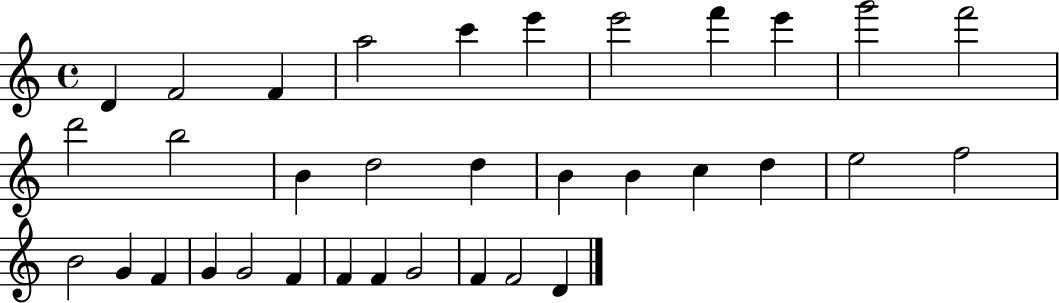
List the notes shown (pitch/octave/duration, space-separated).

D4/q F4/h F4/q A5/h C6/q E6/q E6/h F6/q E6/q G6/h F6/h D6/h B5/h B4/q D5/h D5/q B4/q B4/q C5/q D5/q E5/h F5/h B4/h G4/q F4/q G4/q G4/h F4/q F4/q F4/q G4/h F4/q F4/h D4/q